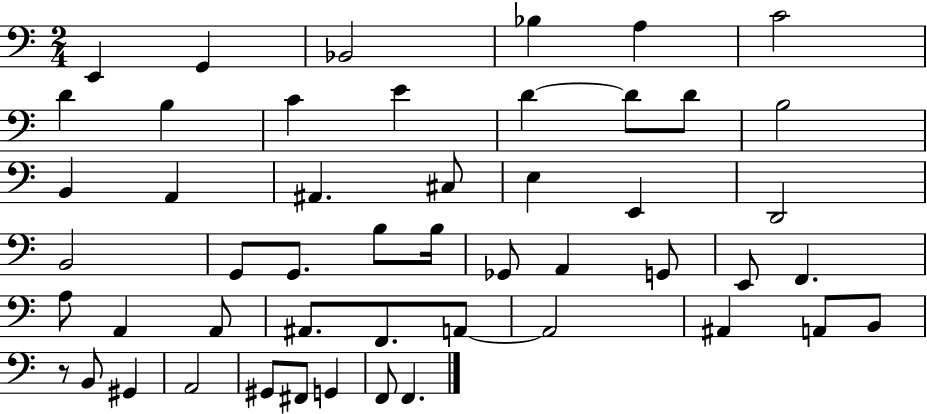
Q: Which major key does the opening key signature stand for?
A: C major